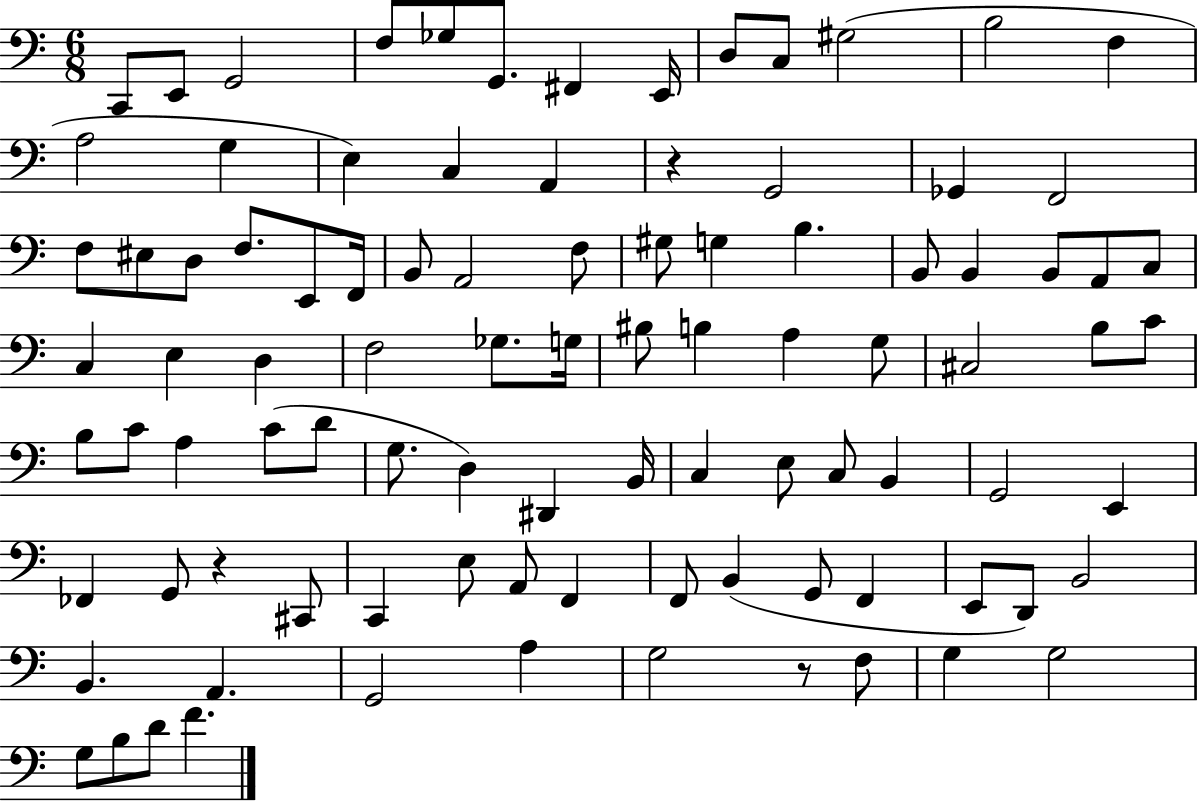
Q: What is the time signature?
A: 6/8